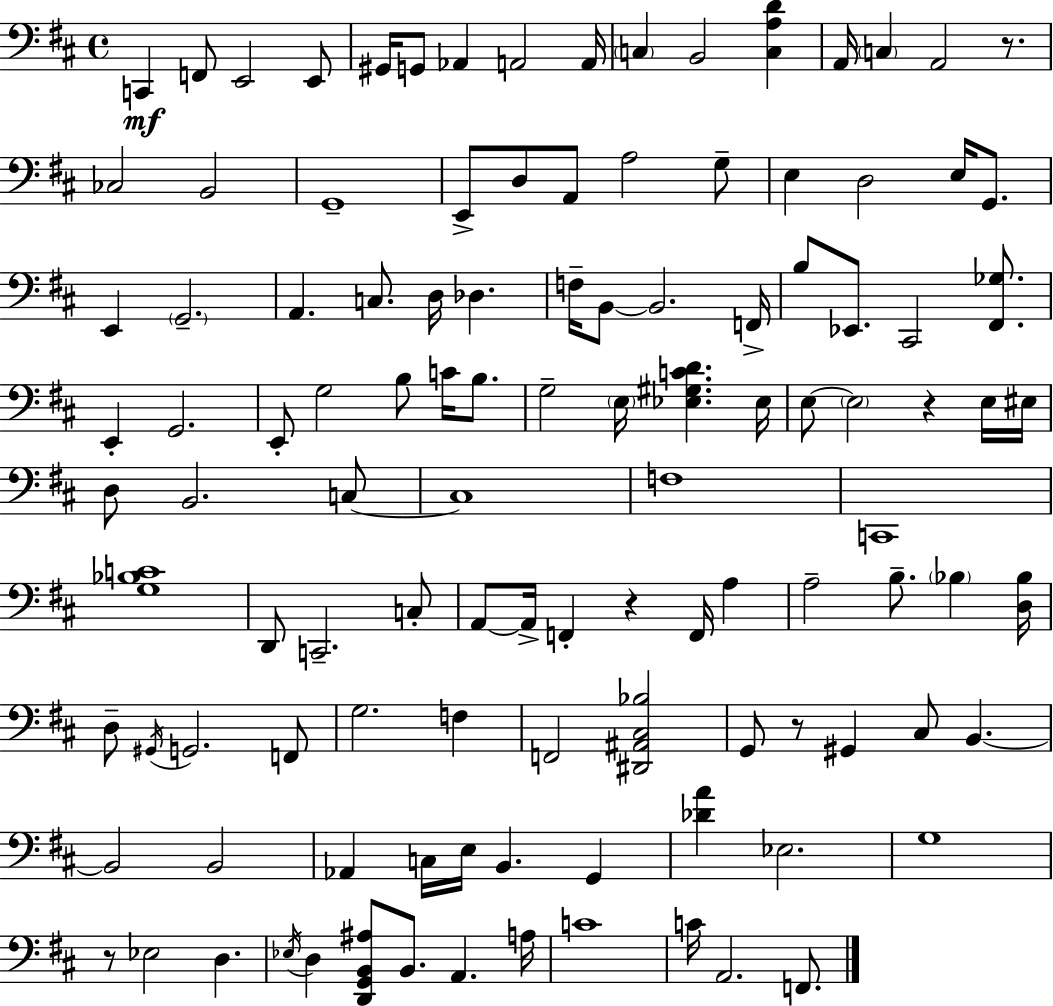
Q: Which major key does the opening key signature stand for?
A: D major